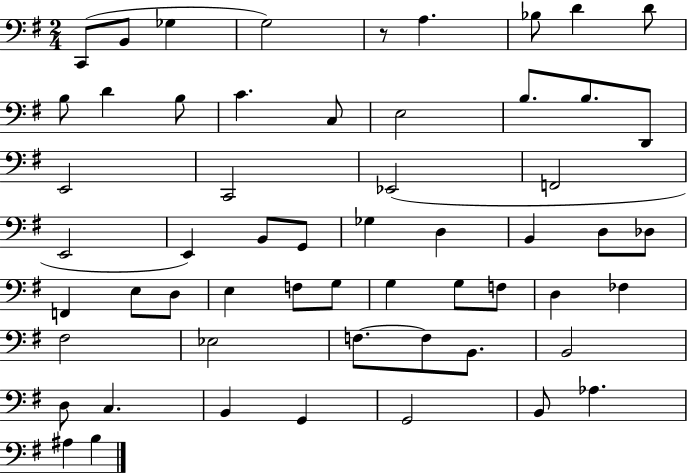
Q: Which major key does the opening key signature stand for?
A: G major